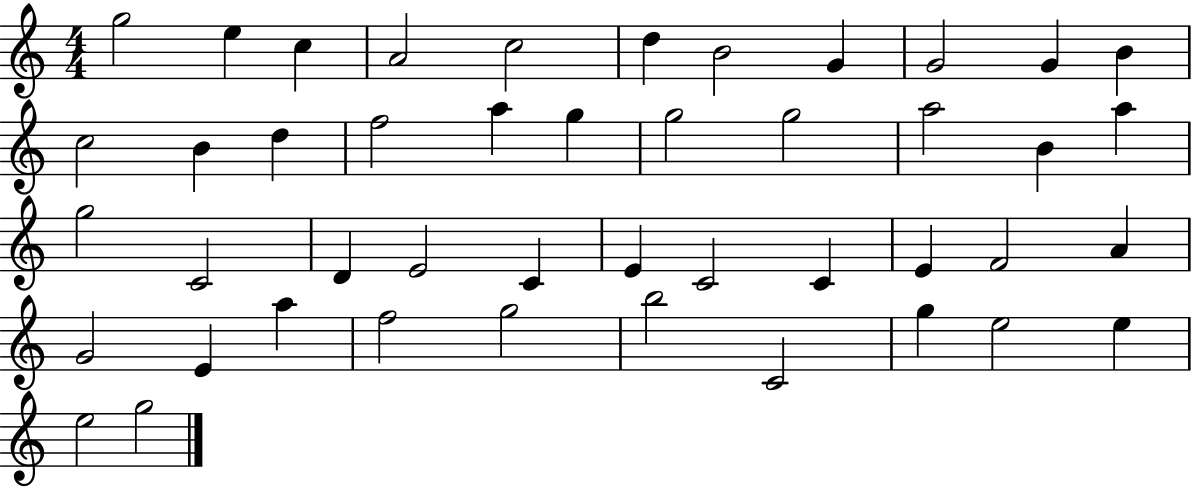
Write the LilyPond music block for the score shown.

{
  \clef treble
  \numericTimeSignature
  \time 4/4
  \key c \major
  g''2 e''4 c''4 | a'2 c''2 | d''4 b'2 g'4 | g'2 g'4 b'4 | \break c''2 b'4 d''4 | f''2 a''4 g''4 | g''2 g''2 | a''2 b'4 a''4 | \break g''2 c'2 | d'4 e'2 c'4 | e'4 c'2 c'4 | e'4 f'2 a'4 | \break g'2 e'4 a''4 | f''2 g''2 | b''2 c'2 | g''4 e''2 e''4 | \break e''2 g''2 | \bar "|."
}